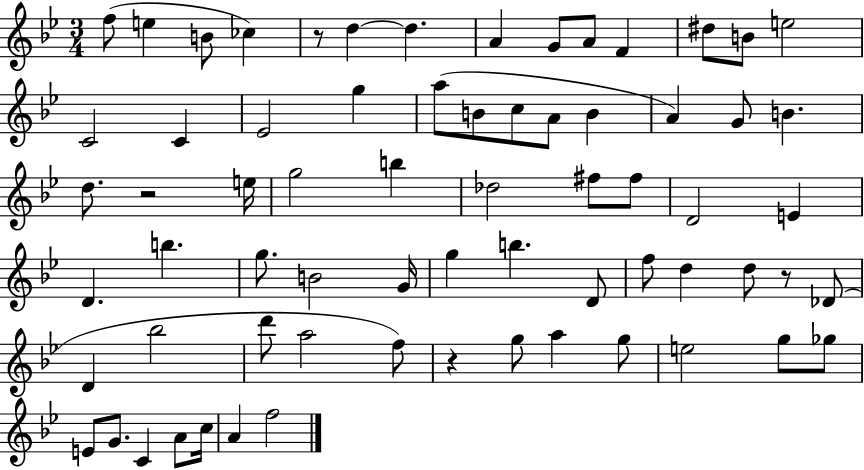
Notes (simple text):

F5/e E5/q B4/e Cb5/q R/e D5/q D5/q. A4/q G4/e A4/e F4/q D#5/e B4/e E5/h C4/h C4/q Eb4/h G5/q A5/e B4/e C5/e A4/e B4/q A4/q G4/e B4/q. D5/e. R/h E5/s G5/h B5/q Db5/h F#5/e F#5/e D4/h E4/q D4/q. B5/q. G5/e. B4/h G4/s G5/q B5/q. D4/e F5/e D5/q D5/e R/e Db4/e D4/q Bb5/h D6/e A5/h F5/e R/q G5/e A5/q G5/e E5/h G5/e Gb5/e E4/e G4/e. C4/q A4/e C5/s A4/q F5/h